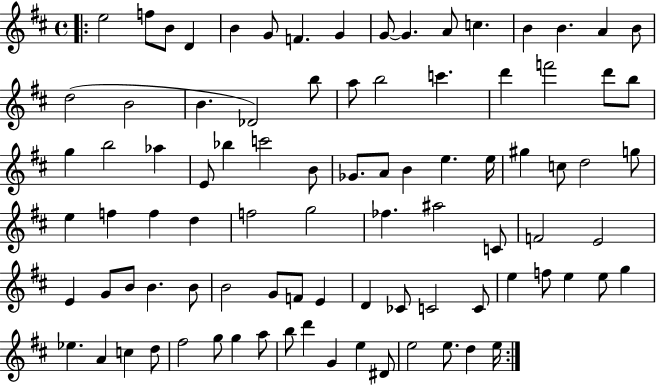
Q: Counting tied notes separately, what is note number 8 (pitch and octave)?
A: G4